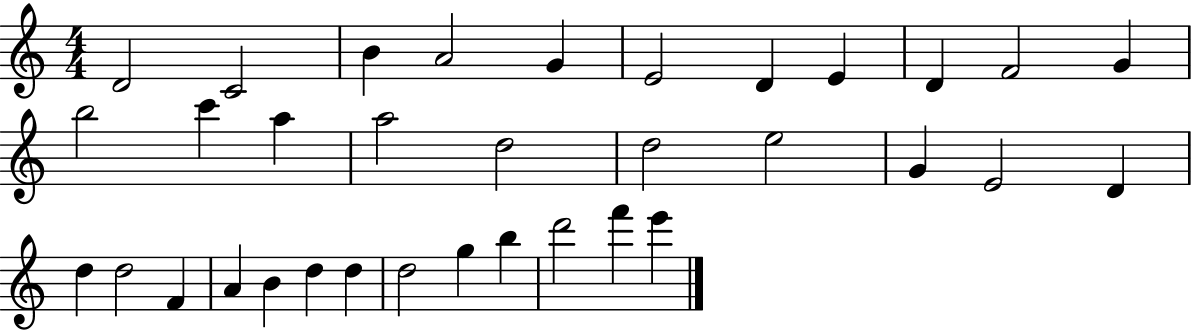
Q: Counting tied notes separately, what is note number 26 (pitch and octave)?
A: B4